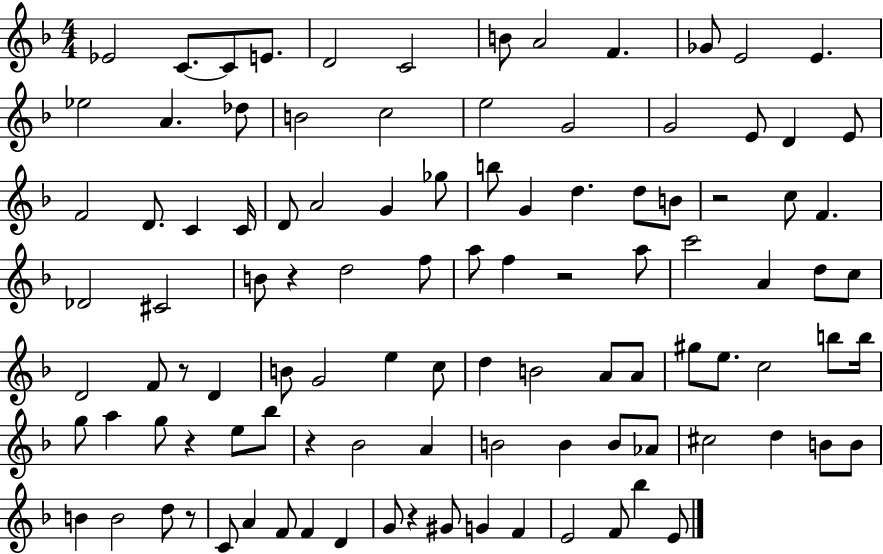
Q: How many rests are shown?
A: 8